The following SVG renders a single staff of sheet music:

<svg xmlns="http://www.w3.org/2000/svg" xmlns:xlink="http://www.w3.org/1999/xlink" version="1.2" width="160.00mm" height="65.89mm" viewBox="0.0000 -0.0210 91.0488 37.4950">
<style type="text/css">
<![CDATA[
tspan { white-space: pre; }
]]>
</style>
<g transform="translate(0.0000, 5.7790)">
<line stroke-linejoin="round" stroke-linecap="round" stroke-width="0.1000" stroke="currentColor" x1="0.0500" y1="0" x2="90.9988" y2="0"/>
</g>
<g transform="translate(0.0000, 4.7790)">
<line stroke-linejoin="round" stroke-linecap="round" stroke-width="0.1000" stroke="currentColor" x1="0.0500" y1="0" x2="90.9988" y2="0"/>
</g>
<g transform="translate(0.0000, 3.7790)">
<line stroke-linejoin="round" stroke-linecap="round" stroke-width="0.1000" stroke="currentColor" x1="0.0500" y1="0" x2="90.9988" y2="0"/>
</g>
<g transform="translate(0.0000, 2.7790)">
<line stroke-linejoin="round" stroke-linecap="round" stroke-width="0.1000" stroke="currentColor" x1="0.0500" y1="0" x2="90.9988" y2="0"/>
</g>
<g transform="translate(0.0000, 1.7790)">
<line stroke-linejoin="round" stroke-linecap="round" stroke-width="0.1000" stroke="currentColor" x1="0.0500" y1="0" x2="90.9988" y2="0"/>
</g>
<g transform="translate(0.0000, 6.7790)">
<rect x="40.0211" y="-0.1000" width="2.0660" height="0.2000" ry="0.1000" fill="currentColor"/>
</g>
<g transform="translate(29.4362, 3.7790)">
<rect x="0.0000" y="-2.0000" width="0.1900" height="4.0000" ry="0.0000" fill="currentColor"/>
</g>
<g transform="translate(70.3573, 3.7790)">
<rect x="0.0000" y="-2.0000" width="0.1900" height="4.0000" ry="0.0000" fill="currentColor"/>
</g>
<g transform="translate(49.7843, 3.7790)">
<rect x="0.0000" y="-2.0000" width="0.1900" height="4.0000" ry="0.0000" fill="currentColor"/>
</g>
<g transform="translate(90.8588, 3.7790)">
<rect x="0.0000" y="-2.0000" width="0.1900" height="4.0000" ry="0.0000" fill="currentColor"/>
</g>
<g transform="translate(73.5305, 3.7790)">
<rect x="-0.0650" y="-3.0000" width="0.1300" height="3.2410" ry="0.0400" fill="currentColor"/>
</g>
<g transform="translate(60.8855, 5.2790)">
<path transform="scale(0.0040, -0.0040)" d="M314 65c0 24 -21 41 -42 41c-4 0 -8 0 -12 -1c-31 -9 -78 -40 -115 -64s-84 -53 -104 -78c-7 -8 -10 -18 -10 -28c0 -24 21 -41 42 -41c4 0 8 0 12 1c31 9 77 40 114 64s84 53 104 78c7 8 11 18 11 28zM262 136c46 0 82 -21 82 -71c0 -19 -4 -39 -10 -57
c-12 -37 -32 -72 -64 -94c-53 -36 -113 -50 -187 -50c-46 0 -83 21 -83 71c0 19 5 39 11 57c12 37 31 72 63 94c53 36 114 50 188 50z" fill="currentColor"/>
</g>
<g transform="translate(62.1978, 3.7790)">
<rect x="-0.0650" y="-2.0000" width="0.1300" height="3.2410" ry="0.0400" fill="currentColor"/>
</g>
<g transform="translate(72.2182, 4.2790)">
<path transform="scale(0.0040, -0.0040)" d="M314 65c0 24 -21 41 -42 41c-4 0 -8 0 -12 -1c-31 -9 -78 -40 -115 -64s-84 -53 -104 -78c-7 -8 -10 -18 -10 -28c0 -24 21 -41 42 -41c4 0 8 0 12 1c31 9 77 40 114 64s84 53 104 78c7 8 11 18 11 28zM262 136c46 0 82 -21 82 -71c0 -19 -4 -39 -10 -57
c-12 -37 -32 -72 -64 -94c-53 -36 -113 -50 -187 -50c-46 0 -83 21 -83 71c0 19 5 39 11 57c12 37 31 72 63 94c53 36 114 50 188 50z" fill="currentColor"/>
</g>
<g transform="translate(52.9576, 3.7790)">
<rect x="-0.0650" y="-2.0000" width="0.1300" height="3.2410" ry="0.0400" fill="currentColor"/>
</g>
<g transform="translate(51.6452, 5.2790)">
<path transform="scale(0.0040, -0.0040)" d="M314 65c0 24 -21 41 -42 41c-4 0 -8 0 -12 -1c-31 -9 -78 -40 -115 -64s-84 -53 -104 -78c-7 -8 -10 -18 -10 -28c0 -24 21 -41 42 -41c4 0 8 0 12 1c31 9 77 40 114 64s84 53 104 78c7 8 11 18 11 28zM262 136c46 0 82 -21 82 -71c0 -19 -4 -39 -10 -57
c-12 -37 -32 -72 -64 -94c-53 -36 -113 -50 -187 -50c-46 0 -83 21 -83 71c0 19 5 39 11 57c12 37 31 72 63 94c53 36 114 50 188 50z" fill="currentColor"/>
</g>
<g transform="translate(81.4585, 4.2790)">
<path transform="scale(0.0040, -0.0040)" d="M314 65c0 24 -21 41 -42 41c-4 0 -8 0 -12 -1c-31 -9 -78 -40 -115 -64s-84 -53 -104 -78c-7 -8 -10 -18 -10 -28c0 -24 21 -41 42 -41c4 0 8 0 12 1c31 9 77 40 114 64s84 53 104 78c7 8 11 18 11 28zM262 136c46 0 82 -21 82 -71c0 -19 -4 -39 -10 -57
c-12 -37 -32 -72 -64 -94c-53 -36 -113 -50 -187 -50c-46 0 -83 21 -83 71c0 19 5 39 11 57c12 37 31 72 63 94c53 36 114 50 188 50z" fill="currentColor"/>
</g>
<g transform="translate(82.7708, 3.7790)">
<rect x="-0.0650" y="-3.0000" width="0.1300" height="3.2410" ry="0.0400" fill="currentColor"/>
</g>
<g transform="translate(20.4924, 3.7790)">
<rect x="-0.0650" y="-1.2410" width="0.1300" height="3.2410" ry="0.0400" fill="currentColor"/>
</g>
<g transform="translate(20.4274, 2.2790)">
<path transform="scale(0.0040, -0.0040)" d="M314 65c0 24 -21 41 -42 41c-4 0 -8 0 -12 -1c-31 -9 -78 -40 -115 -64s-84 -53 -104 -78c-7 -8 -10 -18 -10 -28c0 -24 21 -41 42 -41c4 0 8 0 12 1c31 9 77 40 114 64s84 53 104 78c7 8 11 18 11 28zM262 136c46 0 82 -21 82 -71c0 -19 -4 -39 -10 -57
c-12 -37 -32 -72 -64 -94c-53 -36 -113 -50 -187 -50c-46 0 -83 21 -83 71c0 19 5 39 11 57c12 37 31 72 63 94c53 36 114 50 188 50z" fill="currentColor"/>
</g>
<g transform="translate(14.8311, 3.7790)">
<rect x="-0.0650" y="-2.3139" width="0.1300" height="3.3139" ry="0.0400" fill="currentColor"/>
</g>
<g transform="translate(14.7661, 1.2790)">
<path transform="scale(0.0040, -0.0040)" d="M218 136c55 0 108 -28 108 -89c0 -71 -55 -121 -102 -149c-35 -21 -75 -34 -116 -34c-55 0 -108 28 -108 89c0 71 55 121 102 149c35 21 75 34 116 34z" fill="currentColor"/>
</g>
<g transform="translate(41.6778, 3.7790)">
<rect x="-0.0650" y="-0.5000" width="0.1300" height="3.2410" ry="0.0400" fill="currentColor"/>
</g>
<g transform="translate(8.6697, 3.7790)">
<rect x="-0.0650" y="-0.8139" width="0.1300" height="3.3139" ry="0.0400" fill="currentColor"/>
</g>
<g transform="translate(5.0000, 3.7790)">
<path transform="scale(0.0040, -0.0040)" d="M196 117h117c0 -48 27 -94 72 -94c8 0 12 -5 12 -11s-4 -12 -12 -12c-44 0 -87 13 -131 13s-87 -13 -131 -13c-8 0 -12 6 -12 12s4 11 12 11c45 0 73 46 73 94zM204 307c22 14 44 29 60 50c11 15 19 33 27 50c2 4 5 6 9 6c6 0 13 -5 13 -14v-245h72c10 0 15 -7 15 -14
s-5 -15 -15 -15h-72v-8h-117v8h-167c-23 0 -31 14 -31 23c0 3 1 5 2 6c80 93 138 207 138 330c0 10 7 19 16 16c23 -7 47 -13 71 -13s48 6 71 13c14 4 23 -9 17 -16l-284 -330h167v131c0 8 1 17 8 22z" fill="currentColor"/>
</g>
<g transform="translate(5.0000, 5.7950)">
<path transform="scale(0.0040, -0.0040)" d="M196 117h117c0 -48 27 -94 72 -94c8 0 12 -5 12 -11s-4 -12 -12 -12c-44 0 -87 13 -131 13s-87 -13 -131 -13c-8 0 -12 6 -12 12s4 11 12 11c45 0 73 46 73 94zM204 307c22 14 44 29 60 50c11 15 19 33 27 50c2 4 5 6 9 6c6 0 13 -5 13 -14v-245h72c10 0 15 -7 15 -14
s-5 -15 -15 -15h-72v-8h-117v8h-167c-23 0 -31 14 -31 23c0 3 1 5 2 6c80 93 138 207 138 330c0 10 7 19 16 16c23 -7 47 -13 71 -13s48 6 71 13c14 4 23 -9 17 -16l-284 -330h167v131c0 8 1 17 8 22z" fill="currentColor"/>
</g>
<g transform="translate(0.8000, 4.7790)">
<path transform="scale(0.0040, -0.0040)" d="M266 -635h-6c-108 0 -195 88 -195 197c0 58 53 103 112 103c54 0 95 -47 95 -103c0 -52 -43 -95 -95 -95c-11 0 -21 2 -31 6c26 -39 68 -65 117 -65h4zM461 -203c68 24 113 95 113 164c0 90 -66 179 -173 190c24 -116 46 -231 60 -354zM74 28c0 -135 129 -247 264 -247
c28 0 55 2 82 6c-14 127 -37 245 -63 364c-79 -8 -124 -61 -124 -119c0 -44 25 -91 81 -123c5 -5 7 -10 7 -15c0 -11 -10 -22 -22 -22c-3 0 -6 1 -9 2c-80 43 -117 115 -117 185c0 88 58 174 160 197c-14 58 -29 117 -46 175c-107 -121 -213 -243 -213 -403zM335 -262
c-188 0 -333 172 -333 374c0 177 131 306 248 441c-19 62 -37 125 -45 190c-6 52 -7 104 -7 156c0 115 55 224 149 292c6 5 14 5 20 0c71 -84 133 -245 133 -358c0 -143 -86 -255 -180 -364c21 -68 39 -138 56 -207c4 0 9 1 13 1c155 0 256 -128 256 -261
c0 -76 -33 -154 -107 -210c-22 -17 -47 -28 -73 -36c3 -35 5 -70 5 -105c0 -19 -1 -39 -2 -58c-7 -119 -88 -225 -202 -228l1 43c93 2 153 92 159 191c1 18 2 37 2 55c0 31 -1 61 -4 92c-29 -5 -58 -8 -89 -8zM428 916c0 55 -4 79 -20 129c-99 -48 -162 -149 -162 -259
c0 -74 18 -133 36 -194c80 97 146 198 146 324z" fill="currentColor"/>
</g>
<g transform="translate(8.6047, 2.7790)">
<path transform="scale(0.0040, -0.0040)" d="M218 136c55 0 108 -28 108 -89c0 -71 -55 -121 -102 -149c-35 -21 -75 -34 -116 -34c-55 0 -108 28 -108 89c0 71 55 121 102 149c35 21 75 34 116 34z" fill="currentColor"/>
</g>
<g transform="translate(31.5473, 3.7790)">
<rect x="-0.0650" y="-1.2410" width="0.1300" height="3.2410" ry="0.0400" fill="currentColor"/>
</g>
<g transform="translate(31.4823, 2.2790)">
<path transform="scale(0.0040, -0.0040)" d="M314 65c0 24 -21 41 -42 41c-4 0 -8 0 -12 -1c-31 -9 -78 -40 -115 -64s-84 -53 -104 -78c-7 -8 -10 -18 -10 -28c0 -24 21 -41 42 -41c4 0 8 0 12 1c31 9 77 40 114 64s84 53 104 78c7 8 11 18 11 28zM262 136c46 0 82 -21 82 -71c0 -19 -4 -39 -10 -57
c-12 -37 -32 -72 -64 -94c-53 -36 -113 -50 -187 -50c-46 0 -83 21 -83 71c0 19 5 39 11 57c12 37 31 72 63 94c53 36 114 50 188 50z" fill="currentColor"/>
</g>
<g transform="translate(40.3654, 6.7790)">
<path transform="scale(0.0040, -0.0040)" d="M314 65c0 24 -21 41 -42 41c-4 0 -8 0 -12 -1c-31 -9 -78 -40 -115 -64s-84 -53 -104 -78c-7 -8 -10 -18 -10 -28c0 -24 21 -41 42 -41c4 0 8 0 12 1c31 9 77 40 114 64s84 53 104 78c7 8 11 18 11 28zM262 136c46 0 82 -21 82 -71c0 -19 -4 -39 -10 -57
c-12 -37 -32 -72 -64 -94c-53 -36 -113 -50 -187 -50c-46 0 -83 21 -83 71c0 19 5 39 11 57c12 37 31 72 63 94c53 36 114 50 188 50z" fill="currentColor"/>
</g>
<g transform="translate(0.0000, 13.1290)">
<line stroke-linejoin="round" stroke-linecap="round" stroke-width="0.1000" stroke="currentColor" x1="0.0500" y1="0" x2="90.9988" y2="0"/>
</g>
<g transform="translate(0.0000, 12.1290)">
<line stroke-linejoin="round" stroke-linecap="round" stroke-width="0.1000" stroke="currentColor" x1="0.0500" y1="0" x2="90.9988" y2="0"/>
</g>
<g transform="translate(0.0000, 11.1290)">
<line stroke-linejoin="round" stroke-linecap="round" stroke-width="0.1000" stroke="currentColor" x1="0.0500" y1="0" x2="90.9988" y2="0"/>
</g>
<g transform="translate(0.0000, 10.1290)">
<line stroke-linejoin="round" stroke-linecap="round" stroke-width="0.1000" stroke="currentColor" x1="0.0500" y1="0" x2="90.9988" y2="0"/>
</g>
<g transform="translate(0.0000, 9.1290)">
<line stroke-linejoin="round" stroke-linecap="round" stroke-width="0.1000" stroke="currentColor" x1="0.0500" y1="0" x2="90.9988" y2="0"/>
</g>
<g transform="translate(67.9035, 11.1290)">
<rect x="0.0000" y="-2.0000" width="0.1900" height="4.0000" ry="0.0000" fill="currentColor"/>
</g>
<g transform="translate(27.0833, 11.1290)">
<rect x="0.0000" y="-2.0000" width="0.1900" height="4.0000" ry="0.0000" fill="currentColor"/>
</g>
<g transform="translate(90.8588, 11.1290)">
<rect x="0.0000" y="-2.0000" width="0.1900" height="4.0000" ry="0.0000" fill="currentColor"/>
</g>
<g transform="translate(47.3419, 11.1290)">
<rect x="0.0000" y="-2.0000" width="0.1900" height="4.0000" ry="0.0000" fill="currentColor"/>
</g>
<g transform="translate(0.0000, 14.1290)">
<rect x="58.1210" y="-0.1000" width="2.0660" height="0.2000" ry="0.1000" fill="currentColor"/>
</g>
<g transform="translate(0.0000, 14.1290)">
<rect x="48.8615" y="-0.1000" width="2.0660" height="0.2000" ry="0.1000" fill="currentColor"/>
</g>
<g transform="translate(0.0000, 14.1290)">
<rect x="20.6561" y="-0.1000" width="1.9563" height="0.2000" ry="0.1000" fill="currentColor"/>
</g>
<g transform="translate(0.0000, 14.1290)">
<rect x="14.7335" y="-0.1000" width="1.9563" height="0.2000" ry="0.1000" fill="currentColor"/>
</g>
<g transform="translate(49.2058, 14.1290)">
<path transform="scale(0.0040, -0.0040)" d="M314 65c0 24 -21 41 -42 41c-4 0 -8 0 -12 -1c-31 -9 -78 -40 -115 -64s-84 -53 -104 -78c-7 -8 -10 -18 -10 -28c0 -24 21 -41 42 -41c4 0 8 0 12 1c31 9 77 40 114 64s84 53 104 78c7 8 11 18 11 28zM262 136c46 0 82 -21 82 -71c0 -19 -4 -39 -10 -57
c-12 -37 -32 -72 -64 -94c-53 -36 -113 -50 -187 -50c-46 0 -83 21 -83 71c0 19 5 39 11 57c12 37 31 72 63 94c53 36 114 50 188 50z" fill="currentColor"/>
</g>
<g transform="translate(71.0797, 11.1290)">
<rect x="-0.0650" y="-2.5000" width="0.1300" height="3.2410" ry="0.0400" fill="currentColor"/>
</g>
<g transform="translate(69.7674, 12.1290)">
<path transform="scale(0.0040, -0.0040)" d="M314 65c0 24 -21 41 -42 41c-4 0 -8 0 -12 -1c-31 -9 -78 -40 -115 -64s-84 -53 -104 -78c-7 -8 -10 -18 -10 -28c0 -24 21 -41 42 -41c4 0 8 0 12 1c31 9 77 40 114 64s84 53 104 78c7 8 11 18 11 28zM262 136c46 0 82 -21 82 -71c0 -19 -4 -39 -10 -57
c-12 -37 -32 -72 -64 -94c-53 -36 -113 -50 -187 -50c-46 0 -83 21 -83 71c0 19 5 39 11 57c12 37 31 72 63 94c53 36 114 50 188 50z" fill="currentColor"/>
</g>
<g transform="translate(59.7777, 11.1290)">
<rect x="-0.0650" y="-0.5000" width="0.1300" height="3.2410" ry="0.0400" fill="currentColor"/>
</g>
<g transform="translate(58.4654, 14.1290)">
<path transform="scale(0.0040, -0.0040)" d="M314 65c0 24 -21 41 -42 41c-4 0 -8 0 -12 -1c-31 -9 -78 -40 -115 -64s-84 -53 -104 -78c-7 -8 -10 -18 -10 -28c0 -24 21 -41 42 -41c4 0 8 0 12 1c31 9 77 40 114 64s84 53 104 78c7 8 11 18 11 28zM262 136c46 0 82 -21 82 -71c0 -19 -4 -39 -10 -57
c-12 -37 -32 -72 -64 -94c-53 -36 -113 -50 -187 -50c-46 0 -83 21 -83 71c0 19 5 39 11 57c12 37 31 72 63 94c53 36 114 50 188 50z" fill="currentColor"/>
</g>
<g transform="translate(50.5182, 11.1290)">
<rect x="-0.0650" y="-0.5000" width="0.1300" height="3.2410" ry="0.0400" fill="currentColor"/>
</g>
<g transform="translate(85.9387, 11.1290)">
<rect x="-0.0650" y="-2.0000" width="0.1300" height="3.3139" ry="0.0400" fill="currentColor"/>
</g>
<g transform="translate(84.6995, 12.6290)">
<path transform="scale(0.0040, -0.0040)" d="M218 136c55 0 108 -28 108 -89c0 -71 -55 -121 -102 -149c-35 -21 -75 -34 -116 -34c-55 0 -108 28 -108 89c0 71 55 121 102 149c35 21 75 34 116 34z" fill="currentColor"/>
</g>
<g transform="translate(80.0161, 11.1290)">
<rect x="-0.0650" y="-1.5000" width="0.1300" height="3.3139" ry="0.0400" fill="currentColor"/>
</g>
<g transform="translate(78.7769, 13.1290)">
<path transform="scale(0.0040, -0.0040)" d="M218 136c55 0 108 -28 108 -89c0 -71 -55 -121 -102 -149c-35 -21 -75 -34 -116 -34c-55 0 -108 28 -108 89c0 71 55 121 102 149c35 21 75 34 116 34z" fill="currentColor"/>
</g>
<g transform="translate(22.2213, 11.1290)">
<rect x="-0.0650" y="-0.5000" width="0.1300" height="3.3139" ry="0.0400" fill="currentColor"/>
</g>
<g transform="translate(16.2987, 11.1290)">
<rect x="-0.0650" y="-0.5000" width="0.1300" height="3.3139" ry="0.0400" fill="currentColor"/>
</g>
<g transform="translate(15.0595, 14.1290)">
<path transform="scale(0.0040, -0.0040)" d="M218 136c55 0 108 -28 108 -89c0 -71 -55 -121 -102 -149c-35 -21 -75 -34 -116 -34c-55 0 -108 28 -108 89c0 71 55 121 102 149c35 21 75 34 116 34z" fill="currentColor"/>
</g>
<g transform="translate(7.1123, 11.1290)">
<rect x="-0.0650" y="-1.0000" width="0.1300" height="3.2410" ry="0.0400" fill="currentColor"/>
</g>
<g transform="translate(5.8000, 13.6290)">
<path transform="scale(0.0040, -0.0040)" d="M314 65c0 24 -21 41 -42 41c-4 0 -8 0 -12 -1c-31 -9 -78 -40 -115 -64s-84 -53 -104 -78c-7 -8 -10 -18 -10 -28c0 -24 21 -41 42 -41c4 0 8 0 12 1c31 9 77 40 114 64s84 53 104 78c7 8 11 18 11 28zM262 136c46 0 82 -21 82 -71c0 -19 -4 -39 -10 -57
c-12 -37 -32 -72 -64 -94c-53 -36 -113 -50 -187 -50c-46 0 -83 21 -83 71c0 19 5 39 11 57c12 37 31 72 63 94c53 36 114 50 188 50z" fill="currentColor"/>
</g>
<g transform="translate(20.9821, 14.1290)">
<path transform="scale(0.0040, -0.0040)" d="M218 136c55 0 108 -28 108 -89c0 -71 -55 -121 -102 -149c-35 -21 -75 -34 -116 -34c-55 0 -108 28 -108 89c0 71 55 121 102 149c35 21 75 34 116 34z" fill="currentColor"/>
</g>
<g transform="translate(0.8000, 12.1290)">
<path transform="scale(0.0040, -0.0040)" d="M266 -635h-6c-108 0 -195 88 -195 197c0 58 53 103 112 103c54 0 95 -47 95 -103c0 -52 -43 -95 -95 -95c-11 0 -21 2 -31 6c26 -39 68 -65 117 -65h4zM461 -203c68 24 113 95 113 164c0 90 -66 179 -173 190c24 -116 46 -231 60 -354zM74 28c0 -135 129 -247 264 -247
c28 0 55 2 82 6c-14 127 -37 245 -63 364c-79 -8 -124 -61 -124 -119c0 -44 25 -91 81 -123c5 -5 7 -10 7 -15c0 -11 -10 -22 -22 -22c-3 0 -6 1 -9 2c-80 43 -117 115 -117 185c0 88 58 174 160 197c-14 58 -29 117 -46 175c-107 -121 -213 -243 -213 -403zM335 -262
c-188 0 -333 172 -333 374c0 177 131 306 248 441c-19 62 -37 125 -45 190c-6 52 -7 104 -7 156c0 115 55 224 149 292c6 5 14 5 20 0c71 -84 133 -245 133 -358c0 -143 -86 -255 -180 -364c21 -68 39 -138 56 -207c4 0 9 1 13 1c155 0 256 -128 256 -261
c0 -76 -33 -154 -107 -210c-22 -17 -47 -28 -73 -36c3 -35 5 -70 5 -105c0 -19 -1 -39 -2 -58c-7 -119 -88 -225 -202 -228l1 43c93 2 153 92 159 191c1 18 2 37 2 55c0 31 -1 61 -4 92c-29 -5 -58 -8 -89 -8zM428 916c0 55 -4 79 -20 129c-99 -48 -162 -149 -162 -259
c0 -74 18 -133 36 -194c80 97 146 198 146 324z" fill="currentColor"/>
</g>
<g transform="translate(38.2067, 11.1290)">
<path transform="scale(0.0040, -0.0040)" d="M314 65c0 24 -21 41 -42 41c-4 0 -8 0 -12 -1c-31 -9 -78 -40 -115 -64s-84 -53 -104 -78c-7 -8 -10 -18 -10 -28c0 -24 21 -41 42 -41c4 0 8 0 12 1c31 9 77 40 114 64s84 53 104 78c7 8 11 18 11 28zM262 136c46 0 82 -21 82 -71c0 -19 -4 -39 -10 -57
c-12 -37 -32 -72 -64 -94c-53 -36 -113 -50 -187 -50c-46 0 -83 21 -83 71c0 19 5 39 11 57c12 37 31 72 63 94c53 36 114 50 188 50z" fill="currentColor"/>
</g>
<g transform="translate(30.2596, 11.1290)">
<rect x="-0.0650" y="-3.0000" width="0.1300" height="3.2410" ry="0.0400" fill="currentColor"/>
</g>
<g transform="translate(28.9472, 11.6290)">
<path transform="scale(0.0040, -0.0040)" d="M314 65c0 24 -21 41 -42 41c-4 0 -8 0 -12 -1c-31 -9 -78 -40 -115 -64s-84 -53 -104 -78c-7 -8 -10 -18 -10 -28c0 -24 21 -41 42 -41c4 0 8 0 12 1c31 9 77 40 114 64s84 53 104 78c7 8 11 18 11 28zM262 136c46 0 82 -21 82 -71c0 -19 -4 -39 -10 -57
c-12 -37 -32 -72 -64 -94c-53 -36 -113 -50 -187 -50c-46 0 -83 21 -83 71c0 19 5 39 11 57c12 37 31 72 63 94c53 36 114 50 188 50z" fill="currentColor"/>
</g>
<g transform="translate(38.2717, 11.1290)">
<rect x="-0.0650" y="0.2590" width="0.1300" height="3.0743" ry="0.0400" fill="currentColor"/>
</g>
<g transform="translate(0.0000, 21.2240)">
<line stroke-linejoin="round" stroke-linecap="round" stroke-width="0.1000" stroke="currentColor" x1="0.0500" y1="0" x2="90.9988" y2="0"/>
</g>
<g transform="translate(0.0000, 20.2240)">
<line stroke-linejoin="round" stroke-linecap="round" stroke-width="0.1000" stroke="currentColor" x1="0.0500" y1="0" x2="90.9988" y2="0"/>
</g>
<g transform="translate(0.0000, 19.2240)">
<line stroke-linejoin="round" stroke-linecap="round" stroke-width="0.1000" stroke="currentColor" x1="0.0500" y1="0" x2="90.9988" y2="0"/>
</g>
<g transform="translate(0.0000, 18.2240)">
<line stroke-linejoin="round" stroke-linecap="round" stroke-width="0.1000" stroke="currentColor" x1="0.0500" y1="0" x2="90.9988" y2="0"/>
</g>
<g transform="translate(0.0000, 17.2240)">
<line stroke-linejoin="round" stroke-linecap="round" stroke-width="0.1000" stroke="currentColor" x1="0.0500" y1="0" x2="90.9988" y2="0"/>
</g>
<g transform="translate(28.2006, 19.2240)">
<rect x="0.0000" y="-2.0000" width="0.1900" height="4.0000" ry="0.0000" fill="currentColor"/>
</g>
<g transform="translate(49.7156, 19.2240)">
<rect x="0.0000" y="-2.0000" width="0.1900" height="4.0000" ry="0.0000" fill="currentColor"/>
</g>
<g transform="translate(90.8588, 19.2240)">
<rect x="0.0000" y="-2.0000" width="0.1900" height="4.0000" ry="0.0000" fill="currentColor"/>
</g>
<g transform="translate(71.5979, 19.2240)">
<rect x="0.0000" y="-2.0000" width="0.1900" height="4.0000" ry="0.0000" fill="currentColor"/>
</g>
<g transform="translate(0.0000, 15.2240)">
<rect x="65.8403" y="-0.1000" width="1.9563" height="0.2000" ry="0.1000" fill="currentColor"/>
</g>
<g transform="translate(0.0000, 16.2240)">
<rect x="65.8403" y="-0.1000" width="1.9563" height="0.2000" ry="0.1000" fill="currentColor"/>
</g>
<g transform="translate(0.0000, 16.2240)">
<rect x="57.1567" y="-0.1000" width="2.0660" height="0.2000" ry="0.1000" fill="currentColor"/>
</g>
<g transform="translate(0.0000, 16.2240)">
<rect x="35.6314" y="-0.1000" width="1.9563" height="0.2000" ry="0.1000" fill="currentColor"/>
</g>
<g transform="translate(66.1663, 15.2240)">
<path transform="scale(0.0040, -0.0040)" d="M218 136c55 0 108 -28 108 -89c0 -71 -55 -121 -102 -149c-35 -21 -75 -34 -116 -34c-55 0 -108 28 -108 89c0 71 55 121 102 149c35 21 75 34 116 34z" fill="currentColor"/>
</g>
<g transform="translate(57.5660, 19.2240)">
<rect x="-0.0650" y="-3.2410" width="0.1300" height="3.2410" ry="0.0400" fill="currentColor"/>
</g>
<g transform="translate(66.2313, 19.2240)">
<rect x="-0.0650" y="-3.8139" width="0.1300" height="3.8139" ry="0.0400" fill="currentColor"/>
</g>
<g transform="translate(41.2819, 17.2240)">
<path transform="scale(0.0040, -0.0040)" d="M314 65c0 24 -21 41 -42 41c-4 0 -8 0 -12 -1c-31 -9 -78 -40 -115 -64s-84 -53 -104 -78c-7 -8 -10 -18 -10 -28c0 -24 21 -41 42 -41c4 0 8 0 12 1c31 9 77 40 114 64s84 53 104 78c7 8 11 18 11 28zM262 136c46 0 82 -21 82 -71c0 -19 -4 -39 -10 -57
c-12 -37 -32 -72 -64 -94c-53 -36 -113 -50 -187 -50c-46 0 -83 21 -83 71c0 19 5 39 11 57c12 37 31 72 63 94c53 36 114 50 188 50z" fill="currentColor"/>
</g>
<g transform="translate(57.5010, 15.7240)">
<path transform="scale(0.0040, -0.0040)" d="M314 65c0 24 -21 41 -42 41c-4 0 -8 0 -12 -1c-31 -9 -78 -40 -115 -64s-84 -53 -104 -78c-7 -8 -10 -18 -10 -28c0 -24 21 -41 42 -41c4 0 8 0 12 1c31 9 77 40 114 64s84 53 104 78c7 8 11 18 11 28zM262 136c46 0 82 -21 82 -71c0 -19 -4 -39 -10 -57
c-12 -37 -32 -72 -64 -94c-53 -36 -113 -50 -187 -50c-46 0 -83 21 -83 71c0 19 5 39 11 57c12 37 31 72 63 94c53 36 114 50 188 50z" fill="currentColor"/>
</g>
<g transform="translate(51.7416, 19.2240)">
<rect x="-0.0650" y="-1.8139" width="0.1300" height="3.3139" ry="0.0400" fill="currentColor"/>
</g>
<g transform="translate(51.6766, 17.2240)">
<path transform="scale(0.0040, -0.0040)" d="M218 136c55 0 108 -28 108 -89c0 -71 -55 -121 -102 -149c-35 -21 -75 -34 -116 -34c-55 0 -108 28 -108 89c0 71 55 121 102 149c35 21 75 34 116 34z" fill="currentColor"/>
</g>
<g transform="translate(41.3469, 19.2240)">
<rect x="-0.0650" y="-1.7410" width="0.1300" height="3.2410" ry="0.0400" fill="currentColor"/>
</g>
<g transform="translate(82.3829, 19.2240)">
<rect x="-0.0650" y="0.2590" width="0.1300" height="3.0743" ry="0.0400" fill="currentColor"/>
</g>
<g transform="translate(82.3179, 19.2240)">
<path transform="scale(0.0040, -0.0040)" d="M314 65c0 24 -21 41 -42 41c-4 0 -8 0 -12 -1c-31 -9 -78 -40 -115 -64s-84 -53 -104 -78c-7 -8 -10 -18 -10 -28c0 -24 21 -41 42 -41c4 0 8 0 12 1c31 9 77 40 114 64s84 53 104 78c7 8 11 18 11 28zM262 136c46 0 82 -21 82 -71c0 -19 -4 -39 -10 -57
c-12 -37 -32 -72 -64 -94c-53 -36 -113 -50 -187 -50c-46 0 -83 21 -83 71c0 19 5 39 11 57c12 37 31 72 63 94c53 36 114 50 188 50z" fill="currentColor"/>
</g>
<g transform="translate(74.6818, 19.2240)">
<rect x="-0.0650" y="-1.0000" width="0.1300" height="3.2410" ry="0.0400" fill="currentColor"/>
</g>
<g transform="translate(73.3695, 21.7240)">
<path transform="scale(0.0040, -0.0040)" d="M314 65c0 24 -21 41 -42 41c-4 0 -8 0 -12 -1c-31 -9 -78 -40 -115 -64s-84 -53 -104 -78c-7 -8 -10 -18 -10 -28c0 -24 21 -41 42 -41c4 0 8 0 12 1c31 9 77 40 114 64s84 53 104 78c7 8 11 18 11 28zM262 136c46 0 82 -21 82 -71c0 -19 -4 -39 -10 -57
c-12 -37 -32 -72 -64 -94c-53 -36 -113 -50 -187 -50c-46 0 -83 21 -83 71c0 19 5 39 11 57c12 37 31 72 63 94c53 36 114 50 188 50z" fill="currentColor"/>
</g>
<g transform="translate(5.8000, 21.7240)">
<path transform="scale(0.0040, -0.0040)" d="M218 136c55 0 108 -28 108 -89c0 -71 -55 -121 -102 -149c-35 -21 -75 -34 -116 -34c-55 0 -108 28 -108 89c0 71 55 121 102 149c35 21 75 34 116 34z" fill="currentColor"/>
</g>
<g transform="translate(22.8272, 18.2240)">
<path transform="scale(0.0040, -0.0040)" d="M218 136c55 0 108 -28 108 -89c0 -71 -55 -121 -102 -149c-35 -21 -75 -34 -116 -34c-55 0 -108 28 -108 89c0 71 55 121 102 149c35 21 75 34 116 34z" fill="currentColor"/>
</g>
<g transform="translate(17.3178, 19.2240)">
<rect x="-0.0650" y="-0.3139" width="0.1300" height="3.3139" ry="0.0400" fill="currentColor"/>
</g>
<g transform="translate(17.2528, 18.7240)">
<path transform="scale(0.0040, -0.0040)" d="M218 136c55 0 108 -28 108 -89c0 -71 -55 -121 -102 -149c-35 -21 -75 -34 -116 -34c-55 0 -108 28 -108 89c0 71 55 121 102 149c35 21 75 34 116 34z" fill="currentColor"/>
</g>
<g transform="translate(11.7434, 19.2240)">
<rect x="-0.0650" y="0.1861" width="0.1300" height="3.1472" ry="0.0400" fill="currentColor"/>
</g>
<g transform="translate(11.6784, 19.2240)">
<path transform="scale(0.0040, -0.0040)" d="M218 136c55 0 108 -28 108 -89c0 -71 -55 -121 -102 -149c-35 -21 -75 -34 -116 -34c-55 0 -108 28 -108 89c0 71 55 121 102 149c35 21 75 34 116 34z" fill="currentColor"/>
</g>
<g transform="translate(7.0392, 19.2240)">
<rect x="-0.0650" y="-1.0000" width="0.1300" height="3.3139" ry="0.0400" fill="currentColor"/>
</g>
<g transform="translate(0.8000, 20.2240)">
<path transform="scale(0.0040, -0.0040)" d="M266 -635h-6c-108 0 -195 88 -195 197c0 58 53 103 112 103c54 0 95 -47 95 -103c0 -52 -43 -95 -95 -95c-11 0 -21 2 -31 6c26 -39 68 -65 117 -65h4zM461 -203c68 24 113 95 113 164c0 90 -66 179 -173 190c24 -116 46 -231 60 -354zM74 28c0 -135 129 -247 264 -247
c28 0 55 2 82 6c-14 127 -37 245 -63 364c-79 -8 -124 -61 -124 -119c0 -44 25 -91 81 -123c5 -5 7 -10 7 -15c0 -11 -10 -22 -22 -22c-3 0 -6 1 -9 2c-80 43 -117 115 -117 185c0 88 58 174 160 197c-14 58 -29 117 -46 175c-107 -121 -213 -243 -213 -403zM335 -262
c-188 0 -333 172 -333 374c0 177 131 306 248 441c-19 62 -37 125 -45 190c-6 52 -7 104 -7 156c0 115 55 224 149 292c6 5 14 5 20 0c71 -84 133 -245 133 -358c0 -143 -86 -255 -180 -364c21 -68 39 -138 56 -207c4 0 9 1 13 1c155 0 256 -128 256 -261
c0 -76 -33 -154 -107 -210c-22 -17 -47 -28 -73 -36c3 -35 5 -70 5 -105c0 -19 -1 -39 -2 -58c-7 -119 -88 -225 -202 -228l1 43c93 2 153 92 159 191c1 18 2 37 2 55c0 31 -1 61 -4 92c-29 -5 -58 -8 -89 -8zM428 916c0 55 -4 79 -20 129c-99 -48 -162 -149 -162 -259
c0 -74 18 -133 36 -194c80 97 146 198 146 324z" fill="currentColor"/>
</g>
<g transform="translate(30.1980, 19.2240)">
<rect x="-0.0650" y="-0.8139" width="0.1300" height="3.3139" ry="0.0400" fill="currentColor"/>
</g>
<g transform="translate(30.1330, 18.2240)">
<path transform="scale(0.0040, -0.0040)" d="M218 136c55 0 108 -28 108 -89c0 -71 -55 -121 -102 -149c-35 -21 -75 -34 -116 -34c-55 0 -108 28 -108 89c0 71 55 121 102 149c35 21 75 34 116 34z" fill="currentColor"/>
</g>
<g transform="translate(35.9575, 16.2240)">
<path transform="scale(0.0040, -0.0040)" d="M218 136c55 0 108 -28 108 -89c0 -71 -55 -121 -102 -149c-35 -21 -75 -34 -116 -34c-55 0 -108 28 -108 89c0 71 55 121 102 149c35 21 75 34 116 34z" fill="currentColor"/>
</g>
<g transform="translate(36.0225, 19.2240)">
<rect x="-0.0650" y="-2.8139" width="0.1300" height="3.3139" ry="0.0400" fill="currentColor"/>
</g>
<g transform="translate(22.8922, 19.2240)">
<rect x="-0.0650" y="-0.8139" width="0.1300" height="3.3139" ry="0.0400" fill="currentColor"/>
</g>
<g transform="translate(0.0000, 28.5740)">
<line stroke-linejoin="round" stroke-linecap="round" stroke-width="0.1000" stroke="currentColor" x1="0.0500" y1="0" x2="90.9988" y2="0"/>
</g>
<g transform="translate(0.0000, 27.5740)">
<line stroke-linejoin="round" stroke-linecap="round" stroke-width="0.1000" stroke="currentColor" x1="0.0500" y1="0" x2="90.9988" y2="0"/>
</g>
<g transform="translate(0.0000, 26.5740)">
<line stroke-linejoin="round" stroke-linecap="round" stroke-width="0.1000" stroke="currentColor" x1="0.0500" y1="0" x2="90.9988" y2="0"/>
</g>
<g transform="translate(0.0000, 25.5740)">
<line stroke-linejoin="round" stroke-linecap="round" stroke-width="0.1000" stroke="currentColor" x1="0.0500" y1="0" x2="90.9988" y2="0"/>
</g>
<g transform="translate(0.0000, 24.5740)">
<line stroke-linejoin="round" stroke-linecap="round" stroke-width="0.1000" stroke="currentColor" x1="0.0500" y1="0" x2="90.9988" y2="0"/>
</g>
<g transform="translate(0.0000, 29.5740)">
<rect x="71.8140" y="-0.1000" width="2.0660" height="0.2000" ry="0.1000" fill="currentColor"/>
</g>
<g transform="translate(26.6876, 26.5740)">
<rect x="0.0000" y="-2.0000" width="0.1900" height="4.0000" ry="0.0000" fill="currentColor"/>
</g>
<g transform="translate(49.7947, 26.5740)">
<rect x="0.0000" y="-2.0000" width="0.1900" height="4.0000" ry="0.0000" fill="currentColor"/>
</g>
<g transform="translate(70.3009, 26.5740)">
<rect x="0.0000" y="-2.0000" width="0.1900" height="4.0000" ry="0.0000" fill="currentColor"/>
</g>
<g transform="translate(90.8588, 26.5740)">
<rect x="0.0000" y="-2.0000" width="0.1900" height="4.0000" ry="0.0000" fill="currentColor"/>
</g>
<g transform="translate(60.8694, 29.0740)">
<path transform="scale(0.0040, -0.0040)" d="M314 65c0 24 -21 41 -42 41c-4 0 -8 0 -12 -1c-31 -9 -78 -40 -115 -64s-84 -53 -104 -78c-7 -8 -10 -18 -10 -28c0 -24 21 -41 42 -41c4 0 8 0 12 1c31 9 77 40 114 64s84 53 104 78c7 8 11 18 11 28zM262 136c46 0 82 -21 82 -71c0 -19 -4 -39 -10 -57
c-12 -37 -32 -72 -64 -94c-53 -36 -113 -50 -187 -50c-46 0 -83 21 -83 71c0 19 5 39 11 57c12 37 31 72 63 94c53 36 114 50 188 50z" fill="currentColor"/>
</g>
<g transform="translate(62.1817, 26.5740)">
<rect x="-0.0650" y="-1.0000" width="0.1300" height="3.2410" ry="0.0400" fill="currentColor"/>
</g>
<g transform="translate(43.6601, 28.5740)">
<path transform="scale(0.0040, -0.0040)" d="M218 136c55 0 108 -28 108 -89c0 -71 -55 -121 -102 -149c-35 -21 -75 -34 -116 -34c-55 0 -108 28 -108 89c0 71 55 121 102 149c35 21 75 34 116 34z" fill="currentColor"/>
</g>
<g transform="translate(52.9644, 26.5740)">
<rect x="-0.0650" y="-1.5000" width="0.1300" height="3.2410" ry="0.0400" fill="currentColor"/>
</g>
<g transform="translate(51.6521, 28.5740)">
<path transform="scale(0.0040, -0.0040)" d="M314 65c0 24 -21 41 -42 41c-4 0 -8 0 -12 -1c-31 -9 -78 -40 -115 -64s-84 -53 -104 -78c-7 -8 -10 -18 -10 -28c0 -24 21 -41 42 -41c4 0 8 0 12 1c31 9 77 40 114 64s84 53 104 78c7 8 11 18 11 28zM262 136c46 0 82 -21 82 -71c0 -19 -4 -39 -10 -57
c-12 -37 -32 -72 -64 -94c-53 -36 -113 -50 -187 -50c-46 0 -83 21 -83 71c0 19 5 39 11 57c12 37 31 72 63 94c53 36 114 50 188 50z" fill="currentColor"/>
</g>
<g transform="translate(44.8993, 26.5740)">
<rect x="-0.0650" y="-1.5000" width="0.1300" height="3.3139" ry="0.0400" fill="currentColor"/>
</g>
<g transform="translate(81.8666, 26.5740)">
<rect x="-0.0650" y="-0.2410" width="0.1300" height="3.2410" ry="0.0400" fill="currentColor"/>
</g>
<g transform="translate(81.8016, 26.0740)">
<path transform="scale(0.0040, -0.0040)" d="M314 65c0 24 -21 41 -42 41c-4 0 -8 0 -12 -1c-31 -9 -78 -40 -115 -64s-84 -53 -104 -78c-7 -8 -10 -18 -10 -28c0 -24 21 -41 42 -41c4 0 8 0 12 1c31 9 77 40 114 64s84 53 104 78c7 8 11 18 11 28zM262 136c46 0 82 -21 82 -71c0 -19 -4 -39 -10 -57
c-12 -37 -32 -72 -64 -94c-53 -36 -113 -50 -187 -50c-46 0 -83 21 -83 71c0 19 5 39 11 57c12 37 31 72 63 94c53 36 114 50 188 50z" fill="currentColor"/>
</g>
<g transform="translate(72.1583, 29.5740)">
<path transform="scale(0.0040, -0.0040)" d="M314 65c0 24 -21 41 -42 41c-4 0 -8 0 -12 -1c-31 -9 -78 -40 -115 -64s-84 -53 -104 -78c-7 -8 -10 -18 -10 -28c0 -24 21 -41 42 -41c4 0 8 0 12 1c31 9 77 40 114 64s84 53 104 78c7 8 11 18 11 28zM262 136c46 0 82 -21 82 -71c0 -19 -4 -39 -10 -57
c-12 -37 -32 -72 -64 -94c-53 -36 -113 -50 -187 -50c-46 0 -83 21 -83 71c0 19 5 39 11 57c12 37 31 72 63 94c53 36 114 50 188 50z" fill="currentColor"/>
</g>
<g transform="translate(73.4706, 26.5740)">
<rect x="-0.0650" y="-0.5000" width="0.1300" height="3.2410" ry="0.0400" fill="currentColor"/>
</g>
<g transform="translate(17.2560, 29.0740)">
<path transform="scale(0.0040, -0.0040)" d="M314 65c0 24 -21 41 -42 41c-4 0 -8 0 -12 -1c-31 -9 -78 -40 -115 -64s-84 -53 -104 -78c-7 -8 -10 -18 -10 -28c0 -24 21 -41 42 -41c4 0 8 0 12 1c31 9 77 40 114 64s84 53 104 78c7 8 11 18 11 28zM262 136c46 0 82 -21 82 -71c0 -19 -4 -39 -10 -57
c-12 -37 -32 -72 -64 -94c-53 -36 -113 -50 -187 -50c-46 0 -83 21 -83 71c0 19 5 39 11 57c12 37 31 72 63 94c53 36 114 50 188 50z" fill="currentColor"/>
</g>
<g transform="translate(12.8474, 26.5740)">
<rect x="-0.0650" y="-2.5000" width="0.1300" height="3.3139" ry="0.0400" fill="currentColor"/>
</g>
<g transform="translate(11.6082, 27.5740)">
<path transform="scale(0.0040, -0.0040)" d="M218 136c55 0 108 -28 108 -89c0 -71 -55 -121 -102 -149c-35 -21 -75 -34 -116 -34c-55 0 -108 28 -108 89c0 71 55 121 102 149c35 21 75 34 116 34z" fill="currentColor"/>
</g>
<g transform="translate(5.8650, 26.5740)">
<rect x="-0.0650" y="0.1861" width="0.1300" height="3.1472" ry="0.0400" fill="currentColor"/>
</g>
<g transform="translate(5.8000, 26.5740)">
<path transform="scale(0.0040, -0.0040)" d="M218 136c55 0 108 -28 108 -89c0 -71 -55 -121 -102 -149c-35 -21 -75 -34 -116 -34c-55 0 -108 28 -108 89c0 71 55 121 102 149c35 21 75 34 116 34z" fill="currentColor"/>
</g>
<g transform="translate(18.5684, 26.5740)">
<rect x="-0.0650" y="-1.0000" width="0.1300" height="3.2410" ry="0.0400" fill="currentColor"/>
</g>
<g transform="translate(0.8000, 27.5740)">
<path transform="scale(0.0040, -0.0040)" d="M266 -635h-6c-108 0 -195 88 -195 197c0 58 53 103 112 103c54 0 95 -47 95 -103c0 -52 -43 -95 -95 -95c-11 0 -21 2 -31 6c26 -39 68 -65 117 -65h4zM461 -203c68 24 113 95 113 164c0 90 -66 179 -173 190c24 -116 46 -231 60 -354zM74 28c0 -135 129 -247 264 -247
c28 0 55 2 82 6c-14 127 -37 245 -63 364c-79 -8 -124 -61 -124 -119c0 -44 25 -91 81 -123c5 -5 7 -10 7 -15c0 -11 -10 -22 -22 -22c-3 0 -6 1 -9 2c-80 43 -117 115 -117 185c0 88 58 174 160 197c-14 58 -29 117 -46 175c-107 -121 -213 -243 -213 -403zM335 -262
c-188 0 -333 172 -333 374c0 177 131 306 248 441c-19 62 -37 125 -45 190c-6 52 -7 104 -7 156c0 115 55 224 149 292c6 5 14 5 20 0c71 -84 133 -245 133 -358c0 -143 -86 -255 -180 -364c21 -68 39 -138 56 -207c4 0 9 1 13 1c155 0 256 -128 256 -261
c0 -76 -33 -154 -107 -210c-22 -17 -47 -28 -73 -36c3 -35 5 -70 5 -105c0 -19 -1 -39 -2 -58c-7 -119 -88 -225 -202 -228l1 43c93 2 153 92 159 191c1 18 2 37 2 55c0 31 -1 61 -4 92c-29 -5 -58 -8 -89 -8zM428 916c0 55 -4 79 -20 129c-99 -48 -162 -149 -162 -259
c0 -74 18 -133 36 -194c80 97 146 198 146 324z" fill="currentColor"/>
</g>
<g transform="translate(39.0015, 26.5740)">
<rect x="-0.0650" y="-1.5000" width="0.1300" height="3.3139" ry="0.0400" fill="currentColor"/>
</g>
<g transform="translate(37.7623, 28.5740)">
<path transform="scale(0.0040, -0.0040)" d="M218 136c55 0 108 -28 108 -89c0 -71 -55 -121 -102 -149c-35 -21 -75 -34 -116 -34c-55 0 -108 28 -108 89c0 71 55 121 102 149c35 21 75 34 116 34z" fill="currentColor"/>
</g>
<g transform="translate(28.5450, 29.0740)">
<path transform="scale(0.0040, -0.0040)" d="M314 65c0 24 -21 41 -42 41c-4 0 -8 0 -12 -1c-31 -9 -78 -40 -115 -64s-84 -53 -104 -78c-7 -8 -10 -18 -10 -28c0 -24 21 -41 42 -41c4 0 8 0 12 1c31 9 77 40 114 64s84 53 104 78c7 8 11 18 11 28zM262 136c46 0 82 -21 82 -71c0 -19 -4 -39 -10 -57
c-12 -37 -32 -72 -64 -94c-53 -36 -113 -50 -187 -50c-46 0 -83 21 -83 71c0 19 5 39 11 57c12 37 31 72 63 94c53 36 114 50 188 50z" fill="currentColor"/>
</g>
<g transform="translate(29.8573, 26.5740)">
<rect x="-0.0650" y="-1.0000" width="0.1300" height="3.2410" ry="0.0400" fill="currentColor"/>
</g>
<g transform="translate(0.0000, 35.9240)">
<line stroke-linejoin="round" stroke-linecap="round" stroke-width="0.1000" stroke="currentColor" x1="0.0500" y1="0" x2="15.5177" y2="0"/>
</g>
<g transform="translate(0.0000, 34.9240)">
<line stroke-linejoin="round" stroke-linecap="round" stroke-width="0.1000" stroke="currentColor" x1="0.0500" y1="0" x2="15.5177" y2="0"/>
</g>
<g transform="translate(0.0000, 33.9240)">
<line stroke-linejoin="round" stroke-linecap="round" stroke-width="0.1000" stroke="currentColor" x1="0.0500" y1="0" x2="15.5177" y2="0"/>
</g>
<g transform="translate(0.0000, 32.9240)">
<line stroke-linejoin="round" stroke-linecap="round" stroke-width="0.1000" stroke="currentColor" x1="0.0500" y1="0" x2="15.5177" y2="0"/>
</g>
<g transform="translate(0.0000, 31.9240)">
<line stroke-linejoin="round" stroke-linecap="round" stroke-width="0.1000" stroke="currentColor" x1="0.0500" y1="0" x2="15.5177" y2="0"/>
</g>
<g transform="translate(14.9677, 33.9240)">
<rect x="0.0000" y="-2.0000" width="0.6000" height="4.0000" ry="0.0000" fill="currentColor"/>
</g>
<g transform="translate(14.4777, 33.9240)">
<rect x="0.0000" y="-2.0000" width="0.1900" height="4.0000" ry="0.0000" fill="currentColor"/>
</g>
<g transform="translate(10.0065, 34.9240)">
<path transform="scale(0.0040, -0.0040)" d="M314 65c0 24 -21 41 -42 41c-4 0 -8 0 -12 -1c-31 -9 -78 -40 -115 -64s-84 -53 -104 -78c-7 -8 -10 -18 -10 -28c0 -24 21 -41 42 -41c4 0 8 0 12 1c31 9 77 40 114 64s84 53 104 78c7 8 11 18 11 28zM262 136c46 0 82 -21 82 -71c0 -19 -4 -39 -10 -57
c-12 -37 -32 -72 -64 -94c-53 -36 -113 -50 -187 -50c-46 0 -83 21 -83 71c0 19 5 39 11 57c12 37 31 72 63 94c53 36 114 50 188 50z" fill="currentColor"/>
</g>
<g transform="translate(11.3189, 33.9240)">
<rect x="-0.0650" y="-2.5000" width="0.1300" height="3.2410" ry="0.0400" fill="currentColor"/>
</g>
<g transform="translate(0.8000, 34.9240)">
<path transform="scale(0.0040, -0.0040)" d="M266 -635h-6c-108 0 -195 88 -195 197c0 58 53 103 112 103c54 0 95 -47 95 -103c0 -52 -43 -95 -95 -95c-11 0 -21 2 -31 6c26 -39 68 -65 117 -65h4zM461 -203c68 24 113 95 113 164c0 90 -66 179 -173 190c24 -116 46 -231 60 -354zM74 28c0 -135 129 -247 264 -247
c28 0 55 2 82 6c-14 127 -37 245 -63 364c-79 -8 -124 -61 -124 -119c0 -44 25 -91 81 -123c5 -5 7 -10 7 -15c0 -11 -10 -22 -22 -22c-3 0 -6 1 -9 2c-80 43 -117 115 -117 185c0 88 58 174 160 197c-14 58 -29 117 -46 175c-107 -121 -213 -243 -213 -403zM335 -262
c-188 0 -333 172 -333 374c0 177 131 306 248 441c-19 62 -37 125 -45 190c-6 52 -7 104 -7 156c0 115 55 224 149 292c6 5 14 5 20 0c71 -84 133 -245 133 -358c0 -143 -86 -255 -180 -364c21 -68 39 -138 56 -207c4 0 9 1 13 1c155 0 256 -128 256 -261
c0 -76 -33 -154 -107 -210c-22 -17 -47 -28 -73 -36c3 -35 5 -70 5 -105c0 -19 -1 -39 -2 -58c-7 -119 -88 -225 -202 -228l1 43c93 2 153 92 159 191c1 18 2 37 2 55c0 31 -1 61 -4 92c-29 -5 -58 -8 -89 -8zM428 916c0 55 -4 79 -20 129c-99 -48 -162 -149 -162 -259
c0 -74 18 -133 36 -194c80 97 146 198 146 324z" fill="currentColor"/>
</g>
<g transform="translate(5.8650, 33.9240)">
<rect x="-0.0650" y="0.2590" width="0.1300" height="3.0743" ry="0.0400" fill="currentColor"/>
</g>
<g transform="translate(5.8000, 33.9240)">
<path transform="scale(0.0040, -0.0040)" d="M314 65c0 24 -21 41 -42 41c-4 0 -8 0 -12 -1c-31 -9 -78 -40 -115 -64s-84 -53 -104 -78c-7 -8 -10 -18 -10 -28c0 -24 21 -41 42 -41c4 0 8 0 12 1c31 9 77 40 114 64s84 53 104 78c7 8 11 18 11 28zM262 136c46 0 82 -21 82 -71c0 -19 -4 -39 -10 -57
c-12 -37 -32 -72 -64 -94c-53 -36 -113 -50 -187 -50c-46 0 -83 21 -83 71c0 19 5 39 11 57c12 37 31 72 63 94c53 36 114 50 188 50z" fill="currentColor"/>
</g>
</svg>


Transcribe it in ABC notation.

X:1
T:
M:4/4
L:1/8
K:C
d2 g2 e4 | e4 C4 | F4 F4 | A4 A4 |
D4 C2 C2 | A4 B4 | C4 C4 | G4 E2 F2 |
D2 B2 c2 d2 | d2 a2 f4 | f2 b4 c'2 | D4 B4 |
B2 G2 D4 | D4 E2 E2 | E4 D4 | C4 c4 |
B4 G4 |]